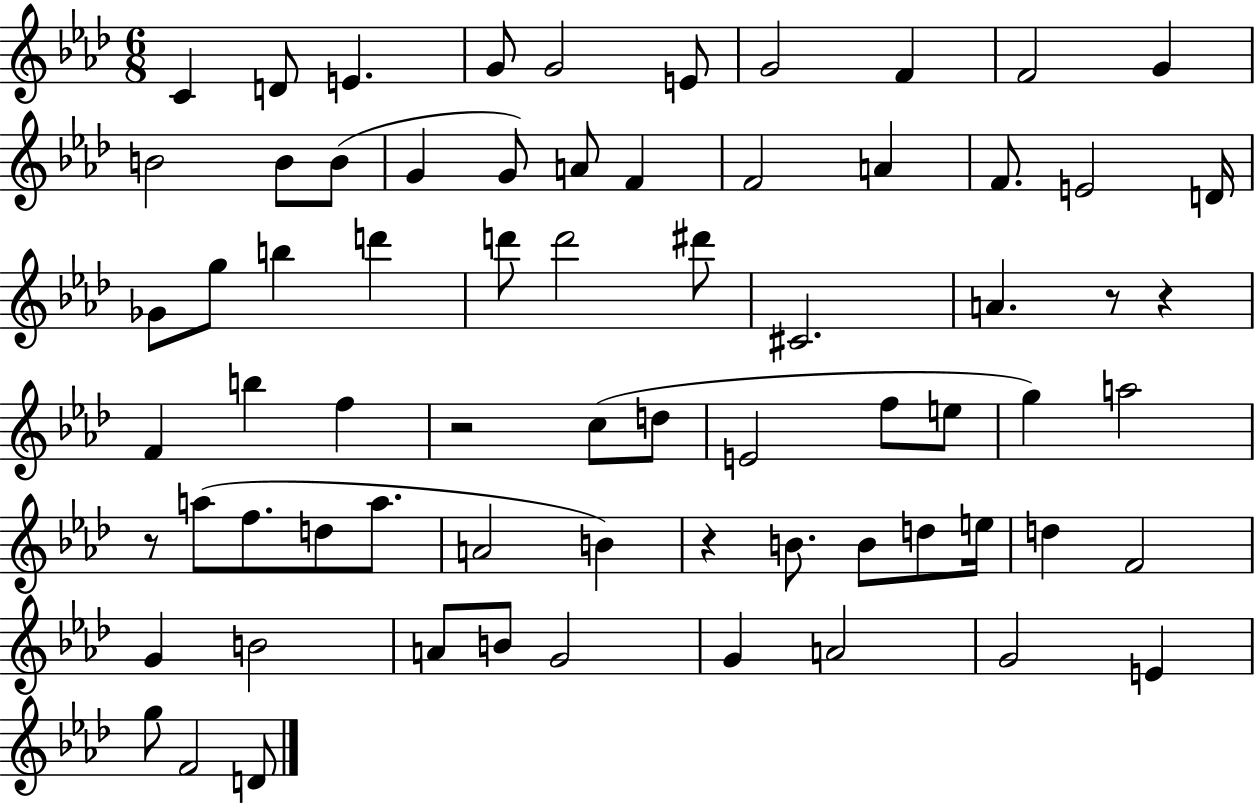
X:1
T:
M:6/8
L:1/8
K:Ab
C2 =D =E3 | G G4 =E | G4 F2 | F4 G2 |
=B4 =B (=B | G2 G) =A F2 | F4 =A2 | F3/2 =E4 =D/2 |
_G =g =b2 =d'2 | =d' =d'4 ^d' | ^C6 | =A3 z z2 |
F2 =b2 f2 | z4 (c =d | =E4 f =e | g2) =a4 |
z (=a f3/2 =d =a3/2 | =A4 =B2) | z2 =B3/2 =B =d =e/2 | =d2 F4 |
G2 =B4 | =A =B G4 | G2 =A4 | G4 =E2 |
g F4 =D |]